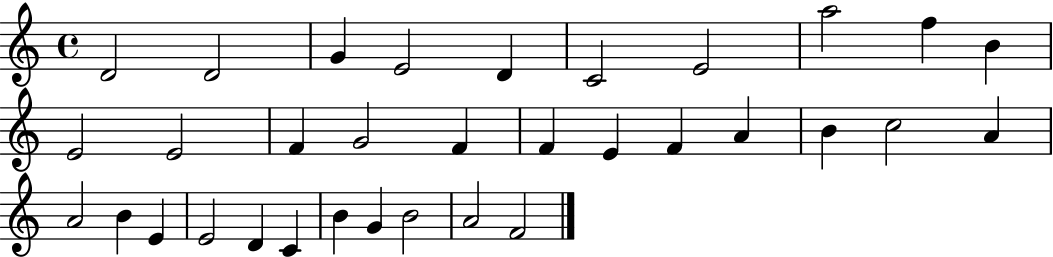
X:1
T:
M:C
L:1/8
K:C
D4 D4 | G2 E4 D2 | C4 E4 | a4 f2 B2 |
E4 E4 | F2 G4 F2 | F2 E2 F2 A2 | B2 c4 A2 |
A4 B2 E2 | E4 D2 C2 | B2 G2 B4 | A4 F4 |]